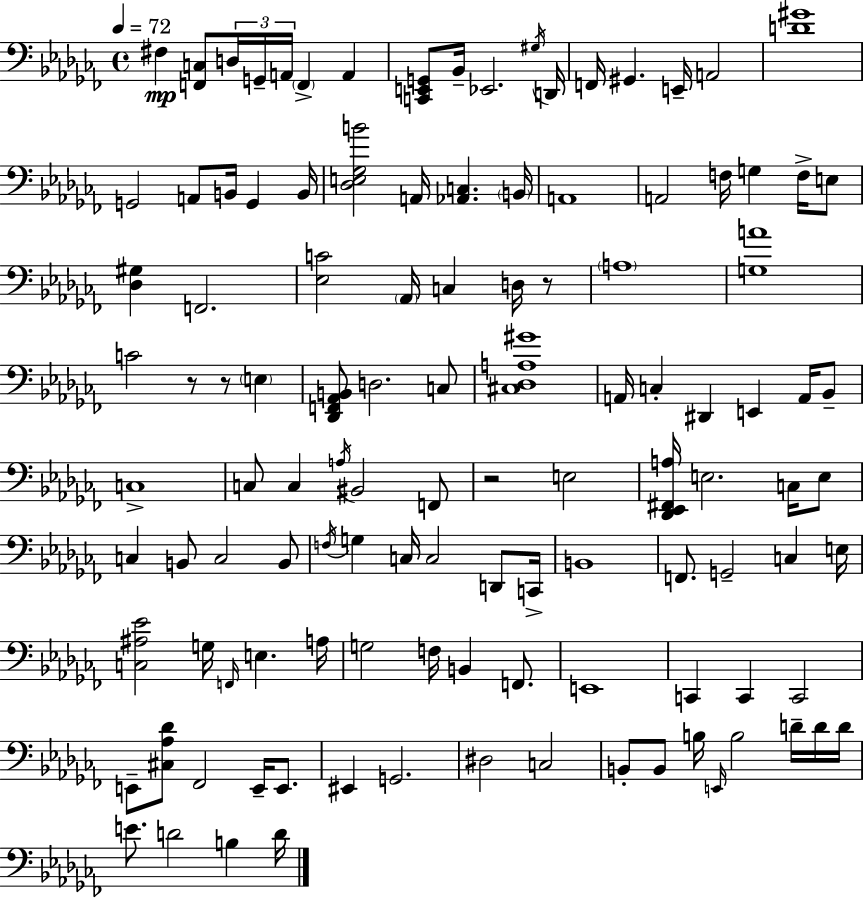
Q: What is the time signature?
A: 4/4